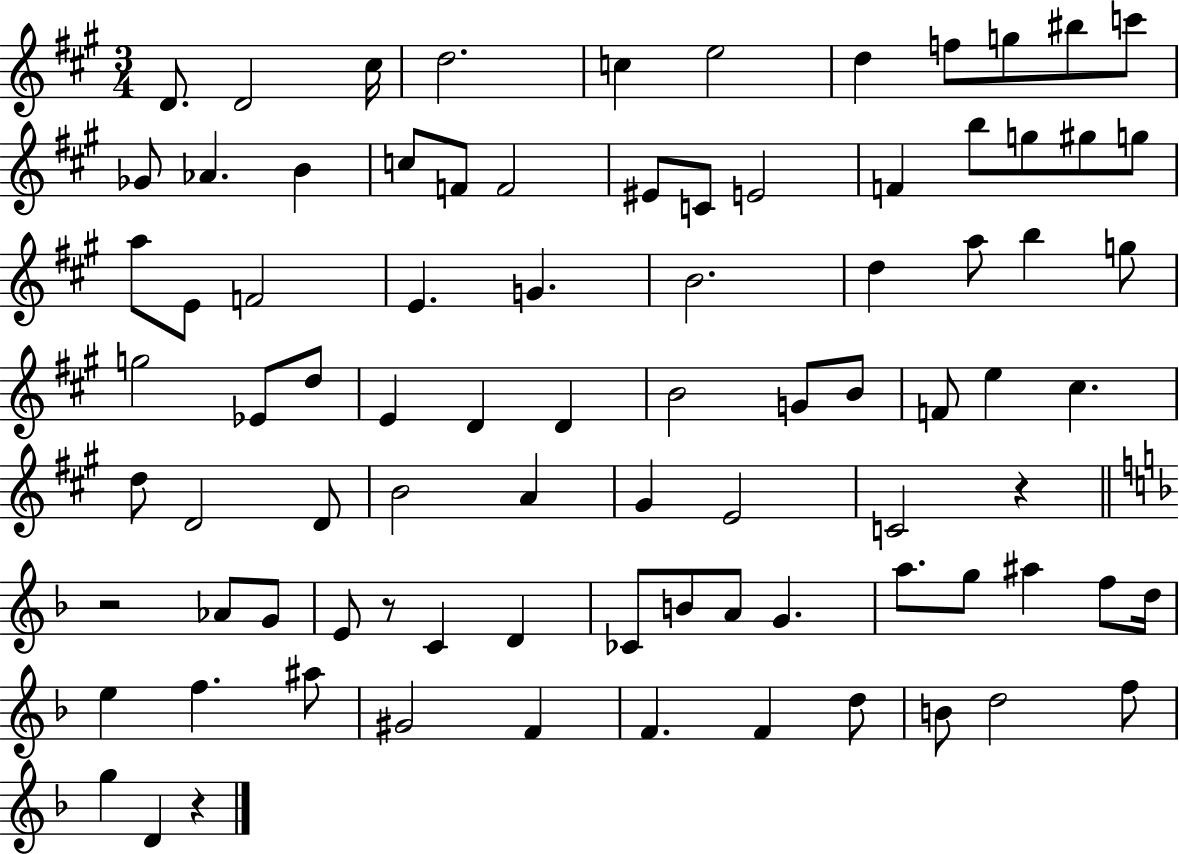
D4/e. D4/h C#5/s D5/h. C5/q E5/h D5/q F5/e G5/e B#5/e C6/e Gb4/e Ab4/q. B4/q C5/e F4/e F4/h E#4/e C4/e E4/h F4/q B5/e G5/e G#5/e G5/e A5/e E4/e F4/h E4/q. G4/q. B4/h. D5/q A5/e B5/q G5/e G5/h Eb4/e D5/e E4/q D4/q D4/q B4/h G4/e B4/e F4/e E5/q C#5/q. D5/e D4/h D4/e B4/h A4/q G#4/q E4/h C4/h R/q R/h Ab4/e G4/e E4/e R/e C4/q D4/q Cb4/e B4/e A4/e G4/q. A5/e. G5/e A#5/q F5/e D5/s E5/q F5/q. A#5/e G#4/h F4/q F4/q. F4/q D5/e B4/e D5/h F5/e G5/q D4/q R/q